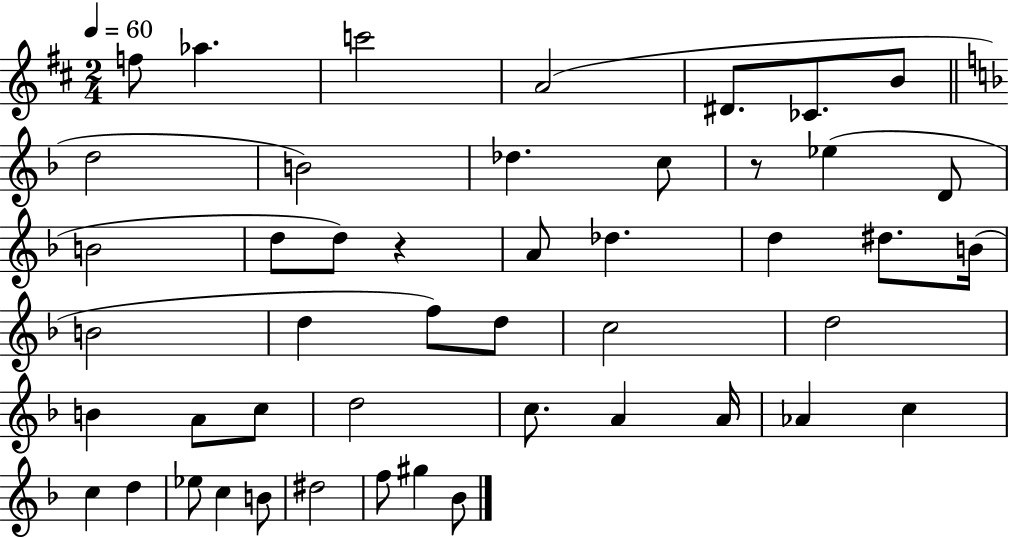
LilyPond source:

{
  \clef treble
  \numericTimeSignature
  \time 2/4
  \key d \major
  \tempo 4 = 60
  f''8 aes''4. | c'''2 | a'2( | dis'8. ces'8. b'8 | \break \bar "||" \break \key f \major d''2 | b'2) | des''4. c''8 | r8 ees''4( d'8 | \break b'2 | d''8 d''8) r4 | a'8 des''4. | d''4 dis''8. b'16( | \break b'2 | d''4 f''8) d''8 | c''2 | d''2 | \break b'4 a'8 c''8 | d''2 | c''8. a'4 a'16 | aes'4 c''4 | \break c''4 d''4 | ees''8 c''4 b'8 | dis''2 | f''8 gis''4 bes'8 | \break \bar "|."
}